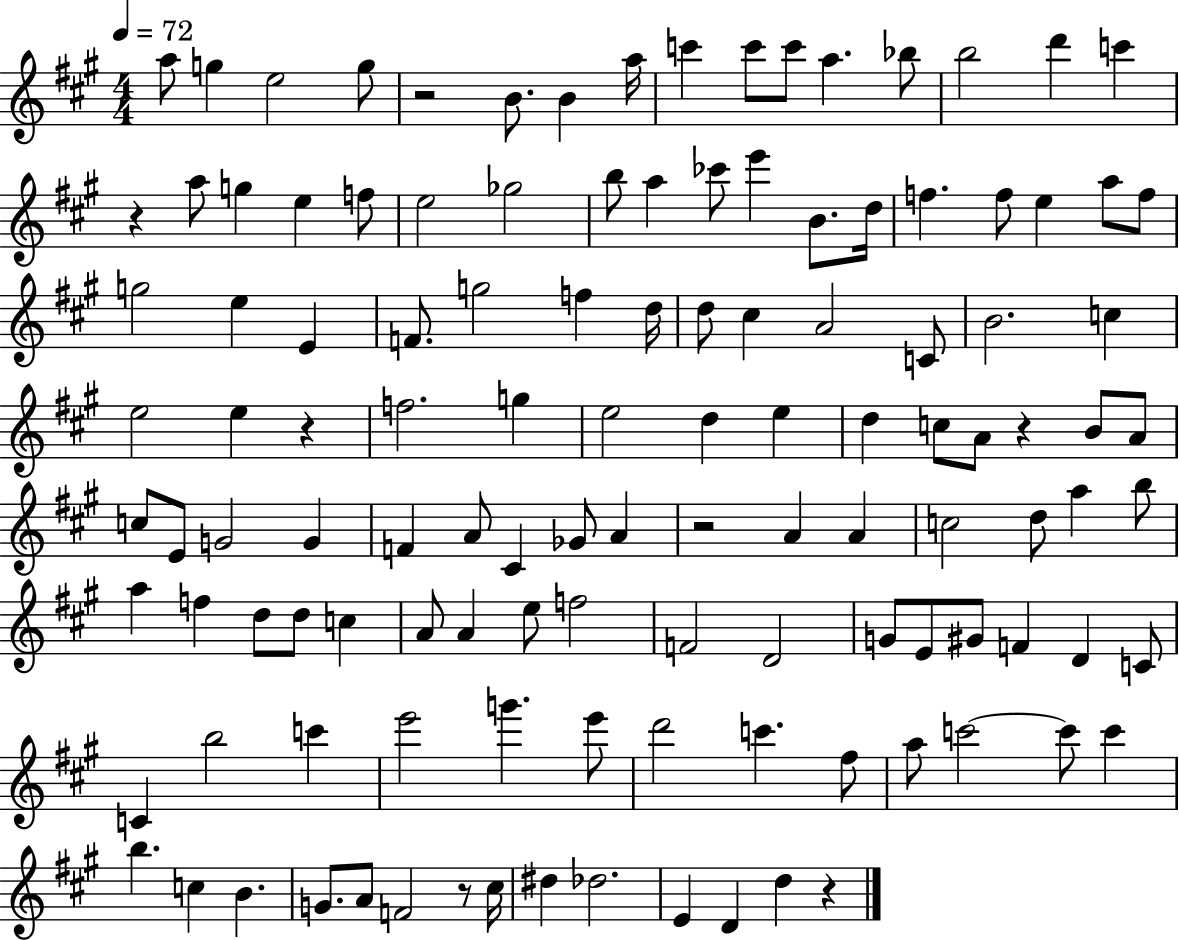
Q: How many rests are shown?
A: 7